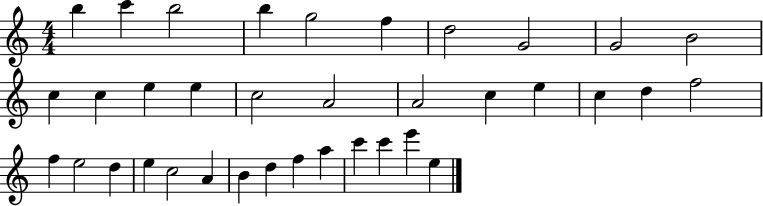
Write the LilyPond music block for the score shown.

{
  \clef treble
  \numericTimeSignature
  \time 4/4
  \key c \major
  b''4 c'''4 b''2 | b''4 g''2 f''4 | d''2 g'2 | g'2 b'2 | \break c''4 c''4 e''4 e''4 | c''2 a'2 | a'2 c''4 e''4 | c''4 d''4 f''2 | \break f''4 e''2 d''4 | e''4 c''2 a'4 | b'4 d''4 f''4 a''4 | c'''4 c'''4 e'''4 e''4 | \break \bar "|."
}